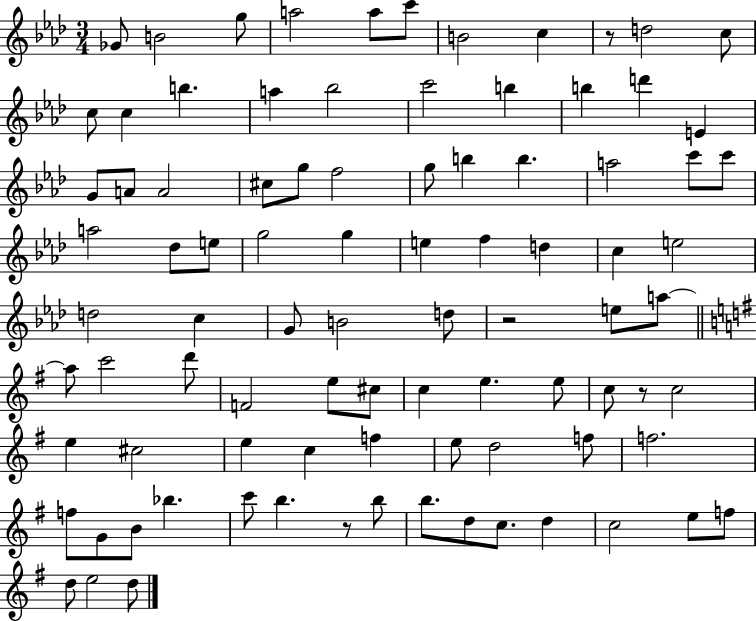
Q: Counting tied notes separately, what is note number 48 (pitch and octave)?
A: E5